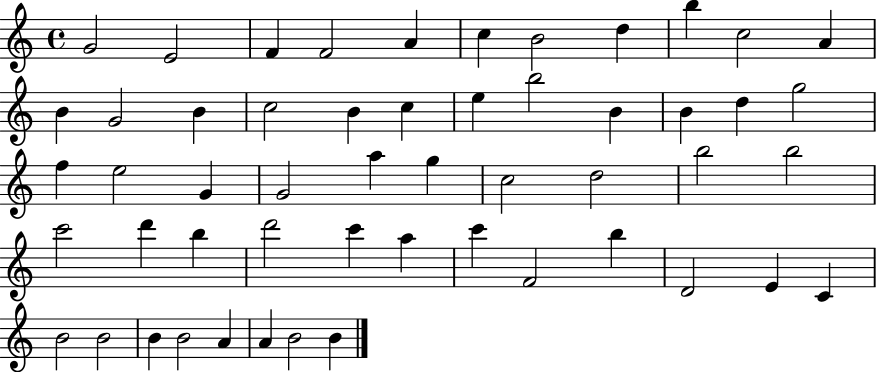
X:1
T:
M:C
L:1/8
K:C
G4 E4 | F2 F4 A2 | c2 B4 d2 | b2 c4 A2 |
B2 G4 B2 | c4 B2 c2 | e2 b4 B2 | B2 d2 g4 |
f2 e4 G2 | G4 a2 g2 | c4 d4 | b4 b4 |
c'4 d'2 b2 | d'4 c'2 a2 | c'2 F4 b2 | D4 E2 C2 |
B4 B4 | B2 B4 A2 | A2 B4 B2 |]